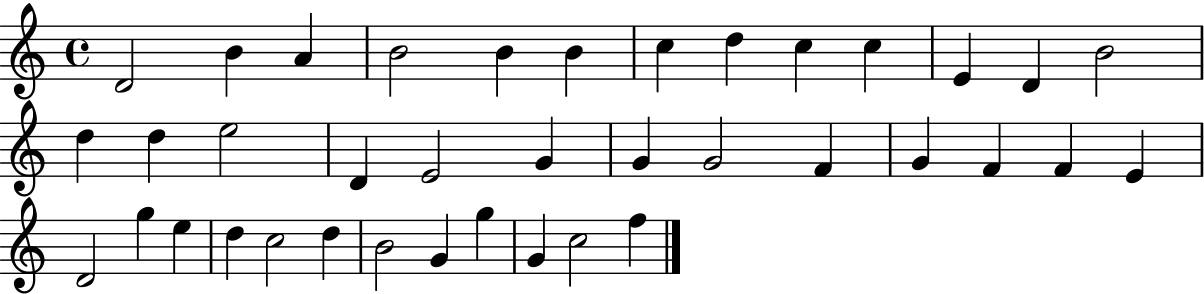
X:1
T:
M:C
L:1/8
K:C
D4 B2 A2 | B4 B2 B2 | c2 d2 c2 c2 | E2 D2 B4 |
d2 d2 e4 | D2 E4 G2 | G2 G4 F2 | G2 F2 F2 E2 |
D4 g2 e2 | d2 c4 d2 | B4 G2 g2 | G2 c4 f2 |]